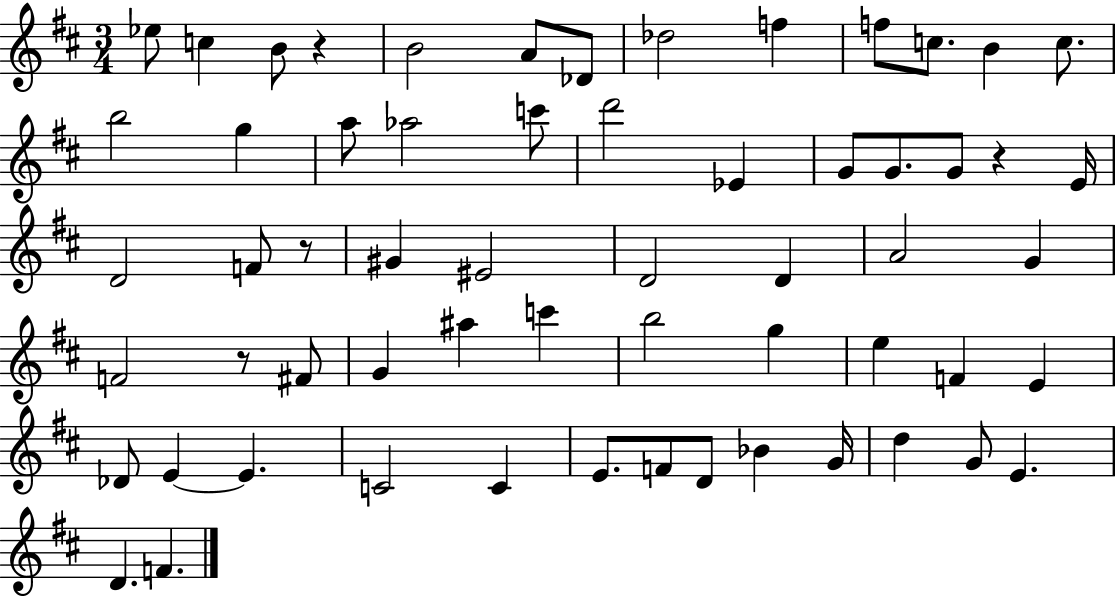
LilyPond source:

{
  \clef treble
  \numericTimeSignature
  \time 3/4
  \key d \major
  ees''8 c''4 b'8 r4 | b'2 a'8 des'8 | des''2 f''4 | f''8 c''8. b'4 c''8. | \break b''2 g''4 | a''8 aes''2 c'''8 | d'''2 ees'4 | g'8 g'8. g'8 r4 e'16 | \break d'2 f'8 r8 | gis'4 eis'2 | d'2 d'4 | a'2 g'4 | \break f'2 r8 fis'8 | g'4 ais''4 c'''4 | b''2 g''4 | e''4 f'4 e'4 | \break des'8 e'4~ e'4. | c'2 c'4 | e'8. f'8 d'8 bes'4 g'16 | d''4 g'8 e'4. | \break d'4. f'4. | \bar "|."
}